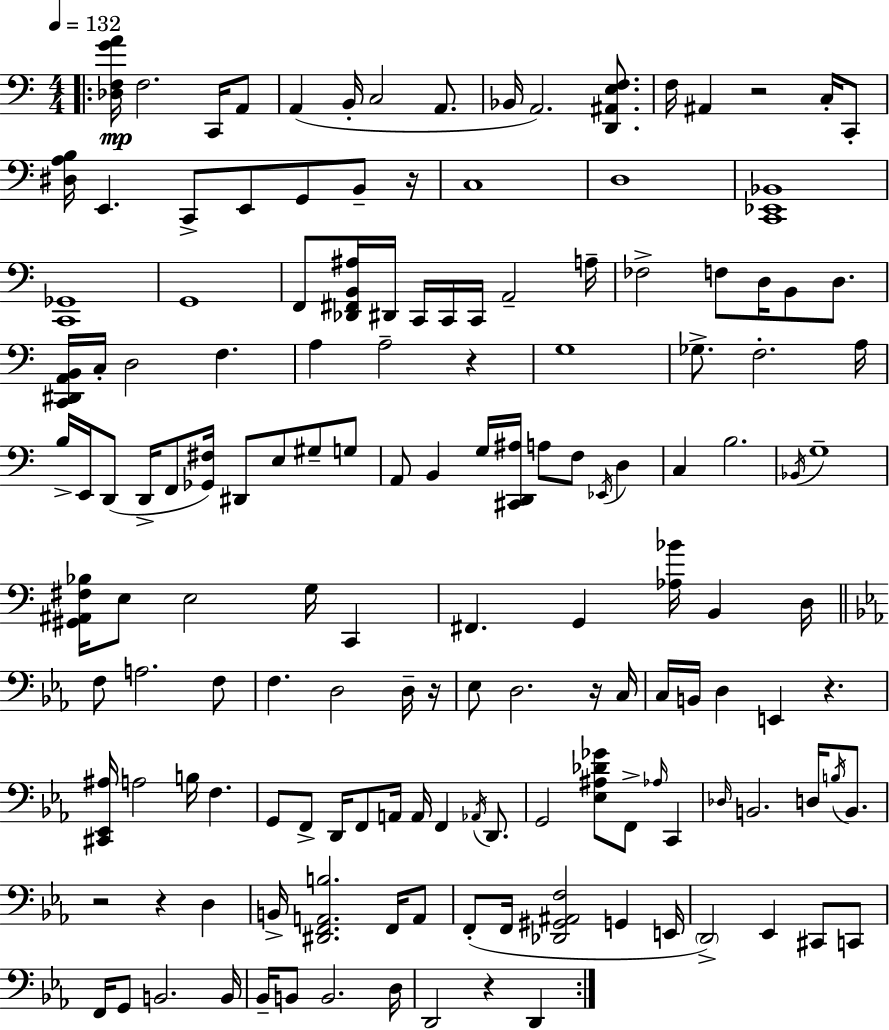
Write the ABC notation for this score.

X:1
T:
M:4/4
L:1/8
Q:1/4=132
K:Am clef=bass
|: !mp![_D,F,GA]/2 F,6 C,,/2 A,, | (A,,2 .B,,/2 C,4 A,,3/2 | _B,,/2 A,,6) [D,,^A,,E,F,]3/2 | F,/2 ^A,,2 z4 .C,/2 .C,, |
[^D,A,B,]/2 E,,3 !accent!C,, E,, G,, !tenuto!B,, z/2 | C,8 | D,8 | [C,,_E,,_B,,]8 |
[C,,_G,,]8 | G,,8 | F,, [_D,,^F,,B,,^A,]/2 ^D,,/2 C,,/2 C,,/2 C,,/2 !tenuto!=A,,4 !tenuto!=A,/2 | !accent!_F,4 =F, D,/2 B,, D,3/2 |
[C,,^D,,A,,B,,]/2 .C,/2 =D,4 F,3 | A,2 !tenuto!A,4 z2 | G,8 | !accent!_G,3/2 .F,6 A,/2 |
!accent!B,/2 E,,/2 (D,, !accent!D,,/2 F,, [_G,,^F,]/2) ^D,, E, !tenuto!^G, =G, | A,, B,,2 G,/2 [^C,,D,,^A,]/2 =A, F, {/_E,,/2} D,2 | C,2 B,6 | {/_B,,/2} !tenuto!G,8 |
[^G,,^A,,^F,_B,]/2 E, E,4 =G,/2 C,,2 | ^F,,3 G,,2 [_A,_B]/2 =B,,2 D,/2 ||
K:Eb clef=bass
F, =A,6 F, | F,3 D,4 !tenuto!D,/2 z/2 | E, D,6 z/2 C,/2 | C,/2 =B,,/2 D,2 =E,,2 z3 |
[^C,,E,,^A,]/2 =A,4 =B,/2 F,3 | G,, !accent!F,, D,,/2 F,, =A,,/2 =A,,/2 F,,2 {/_A,,/2} D,,3/2 | G,,4 [E,^A,_D_G] !accent!F,, {_A,/2} C,,2 | {_D,/2} =B,,6 =D,/2 {/=B,/2} =B,,3/2 |
z4 z2 D,2 | !accent!=B,,/2 [^D,,F,,=A,,=B,]6 F,,/2 =A,, | (.F,, F,,/2 [_D,,^G,,^A,,F,]4 =G,,2 =E,,/2 | !accent!D,,4) E,,2 ^C,, =C,, |
F,,/2 G,, =B,,6 =B,,/2 | !tenuto!B,,/2 =B,, =B,,6 D,/2 | D,,4 z2 D,,2 :|